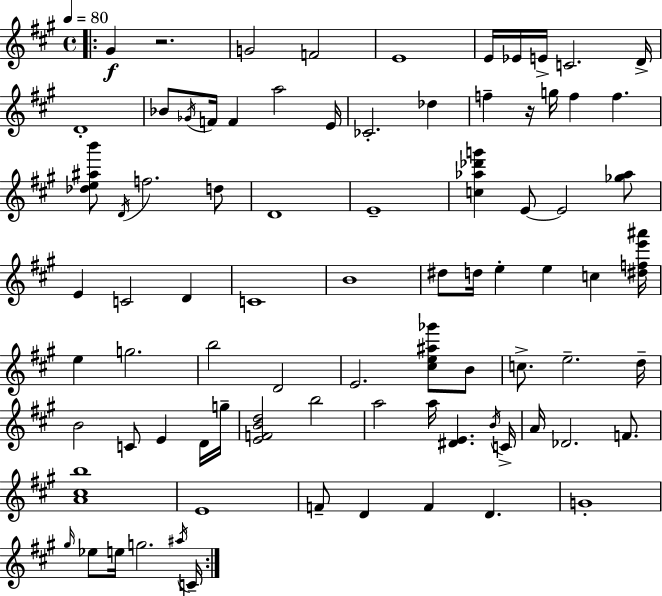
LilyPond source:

{
  \clef treble
  \time 4/4
  \defaultTimeSignature
  \key a \major
  \tempo 4 = 80
  \repeat volta 2 { \bar ".|:" gis'4\f r2. | g'2 f'2 | e'1 | e'16 ees'16 e'16-> c'2. d'16-> | \break d'1-. | bes'8 \acciaccatura { ges'16 } f'16 f'4 a''2 e'16 | ces'2.-. des''4 | f''4-- r16 g''16 f''4 f''4. | \break <des'' e'' ais'' b'''>8 \acciaccatura { d'16 } f''2. d''8 | d'1 | e'1-- | <c'' aes'' des''' g'''>4 e'8~ e'2 <ges'' aes''>8 | \break e'4 c'2 d'4 | c'1 | b'1 | dis''8 d''16 e''4-. e''4 c''4 <dis'' f'' e''' ais'''>16 | \break e''4 g''2. | b''2 d'2 | e'2. <cis'' e'' ais'' ges'''>8 b'8 | c''8.-> e''2.-- d''16-- | \break b'2 c'8 e'4 d'16 g''16-- | <e' f' b' d''>2 b''2 | a''2 a''16 <dis' e'>4. \acciaccatura { b'16 } c'16-> | a'16 des'2. f'8. | \break <a' cis'' b''>1 | e'1 | f'8-- d'4 f'4 d'4. | g'1-. | \break \grace { gis''16 } ees''8 e''16 g''2. \acciaccatura { ais''16 } c'16-- | }
}